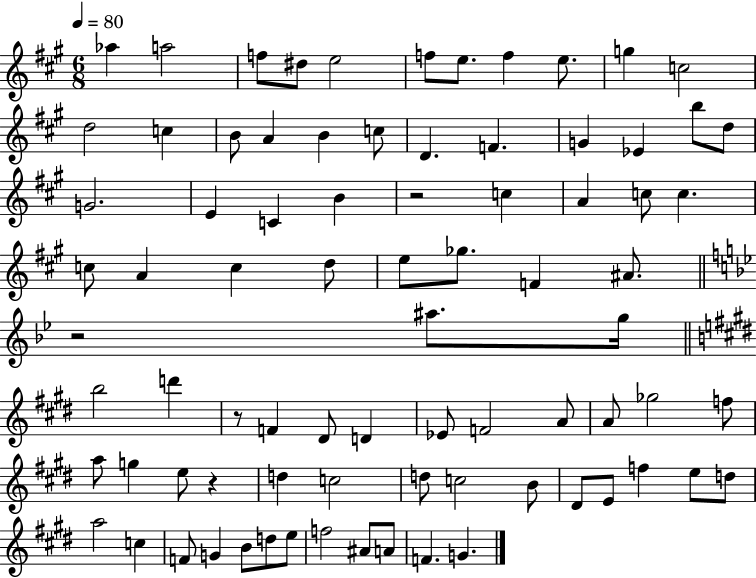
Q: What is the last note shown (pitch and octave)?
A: G4